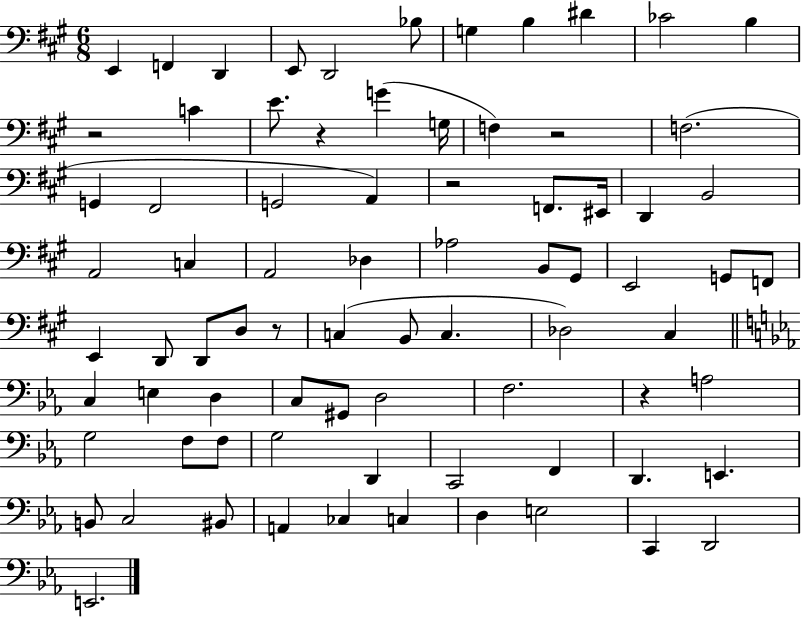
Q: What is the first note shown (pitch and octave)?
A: E2